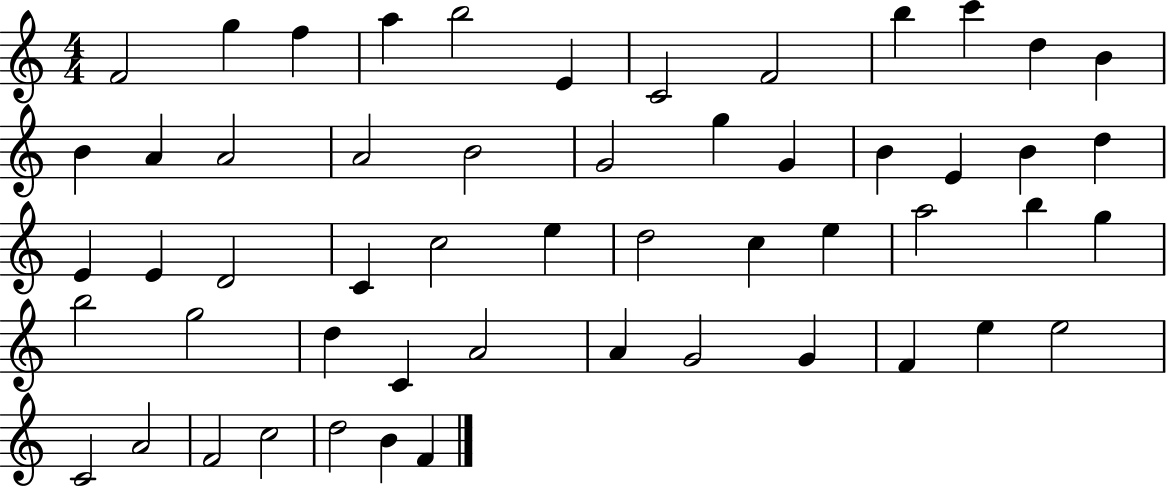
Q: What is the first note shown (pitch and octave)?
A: F4